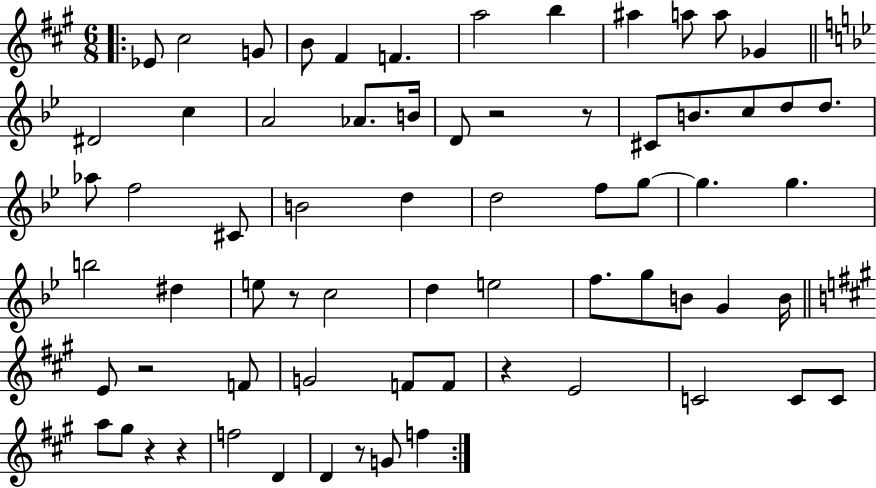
{
  \clef treble
  \numericTimeSignature
  \time 6/8
  \key a \major
  \repeat volta 2 { \bar ".|:" ees'8 cis''2 g'8 | b'8 fis'4 f'4. | a''2 b''4 | ais''4 a''8 a''8 ges'4 | \break \bar "||" \break \key bes \major dis'2 c''4 | a'2 aes'8. b'16 | d'8 r2 r8 | cis'8 b'8. c''8 d''8 d''8. | \break aes''8 f''2 cis'8 | b'2 d''4 | d''2 f''8 g''8~ | g''4. g''4. | \break b''2 dis''4 | e''8 r8 c''2 | d''4 e''2 | f''8. g''8 b'8 g'4 b'16 | \break \bar "||" \break \key a \major e'8 r2 f'8 | g'2 f'8 f'8 | r4 e'2 | c'2 c'8 c'8 | \break a''8 gis''8 r4 r4 | f''2 d'4 | d'4 r8 g'8 f''4 | }
}